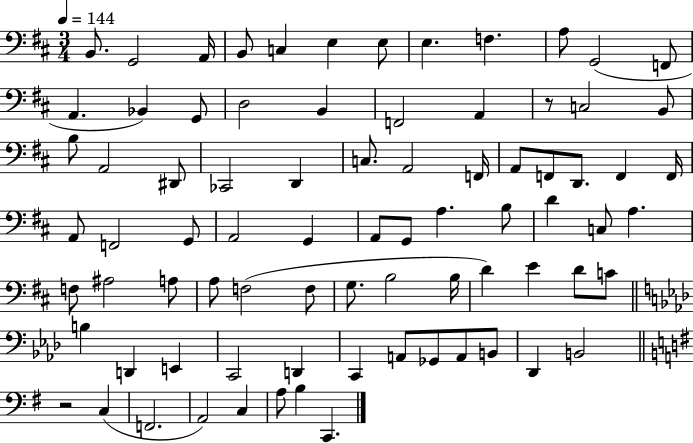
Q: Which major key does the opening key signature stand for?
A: D major